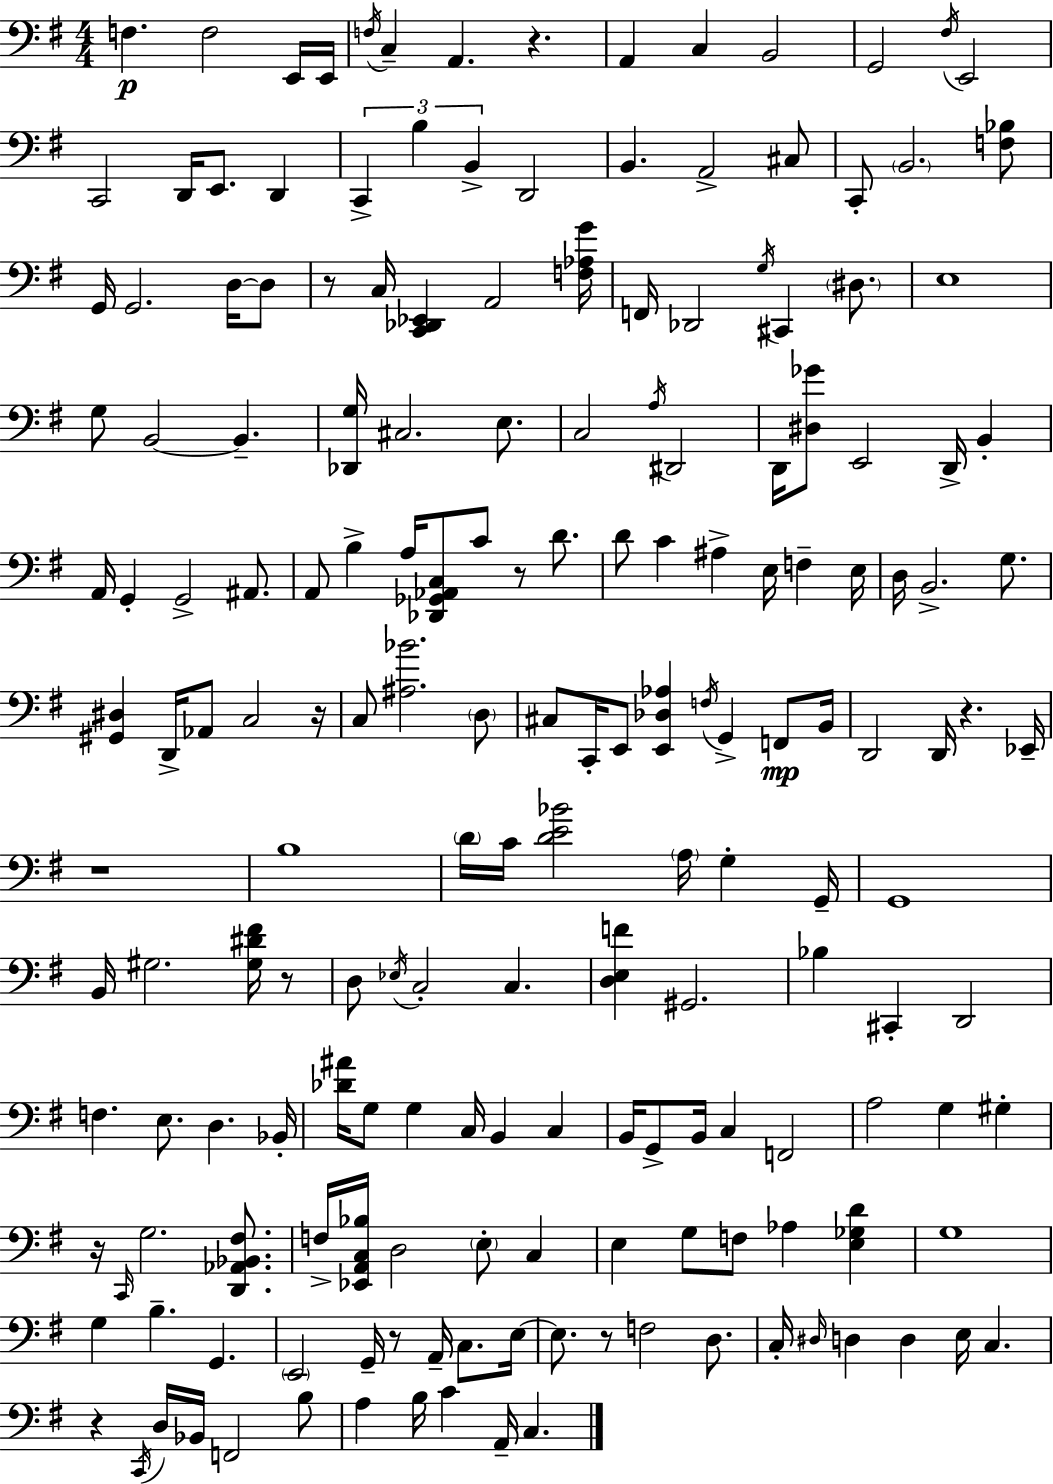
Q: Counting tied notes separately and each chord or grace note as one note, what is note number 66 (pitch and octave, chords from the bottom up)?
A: D4